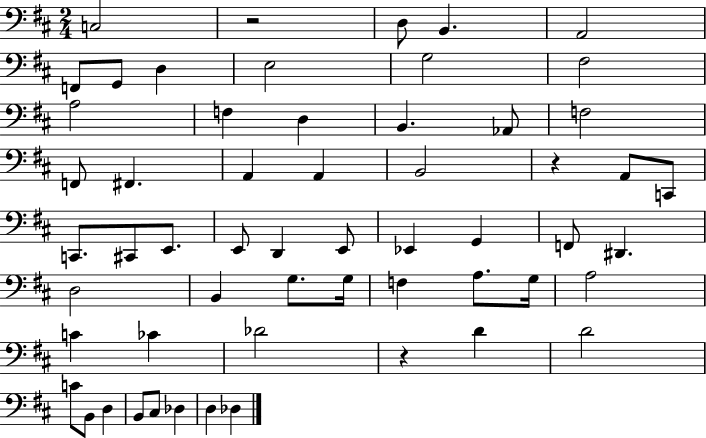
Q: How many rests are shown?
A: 3